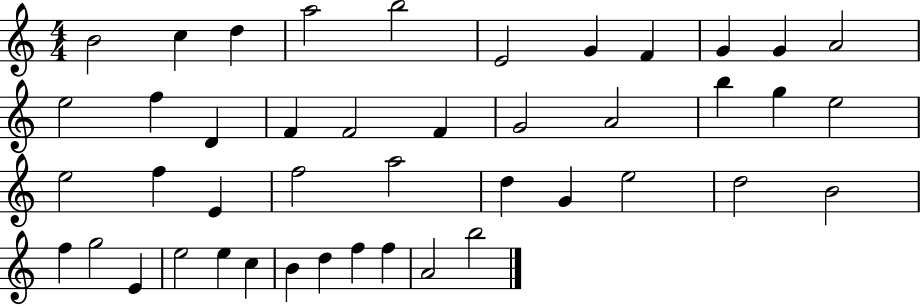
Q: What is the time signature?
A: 4/4